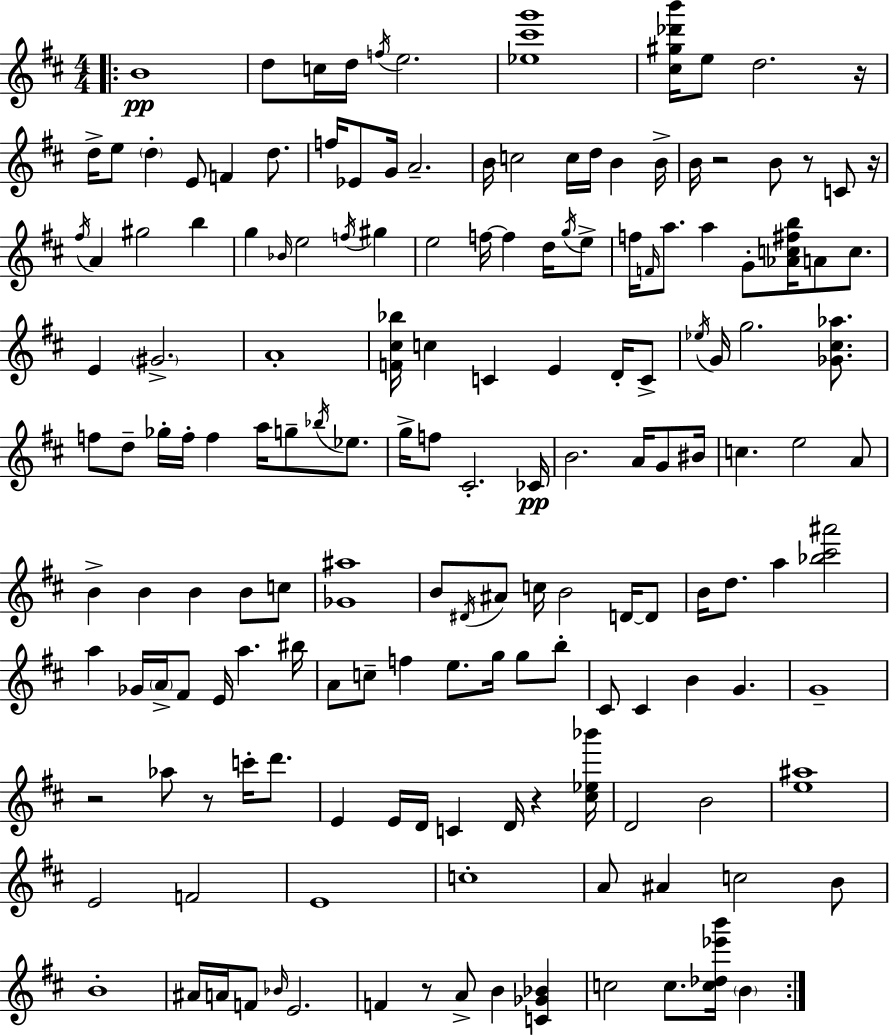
B4/w D5/e C5/s D5/s {F5/s} E5/h. [Eb5,C#6,G6]/w [C#5,G#5,Db6,B6]/s E5/e D5/h. R/s D5/s E5/e D5/q E4/e F4/q D5/e. F5/s Eb4/e G4/s A4/h. B4/s C5/h C5/s D5/s B4/q B4/s B4/s R/h B4/e R/e C4/e R/s {F#5/s} A4/q G#5/h B5/q G5/q {Bb4/s} E5/h {F5/s} G#5/q E5/h F5/s F5/q D5/s {G5/s} E5/e F5/s {F4/s} A5/e. A5/q G4/e [Ab4,C5,F#5,B5]/s A4/e C5/e. E4/q G#4/h. A4/w [F4,C#5,Bb5]/s C5/q C4/q E4/q D4/s C4/e {Eb5/s} G4/s G5/h. [Gb4,C#5,Ab5]/e. F5/e D5/e Gb5/s F5/s F5/q A5/s G5/e {Bb5/s} Eb5/e. G5/s F5/e C#4/h. Cb4/s B4/h. A4/s G4/e B#4/s C5/q. E5/h A4/e B4/q B4/q B4/q B4/e C5/e [Gb4,A#5]/w B4/e {D#4/s} A#4/e C5/s B4/h D4/s D4/e B4/s D5/e. A5/q [Bb5,C#6,A#6]/h A5/q Gb4/s A4/s F#4/e E4/s A5/q. B#5/s A4/e C5/e F5/q E5/e. G5/s G5/e B5/e C#4/e C#4/q B4/q G4/q. G4/w R/h Ab5/e R/e C6/s D6/e. E4/q E4/s D4/s C4/q D4/s R/q [C#5,Eb5,Bb6]/s D4/h B4/h [E5,A#5]/w E4/h F4/h E4/w C5/w A4/e A#4/q C5/h B4/e B4/w A#4/s A4/s F4/e {Bb4/s} E4/h. F4/q R/e A4/e B4/q [C4,Gb4,Bb4]/q C5/h C5/e. [C5,Db5,Eb6,B6]/s B4/q